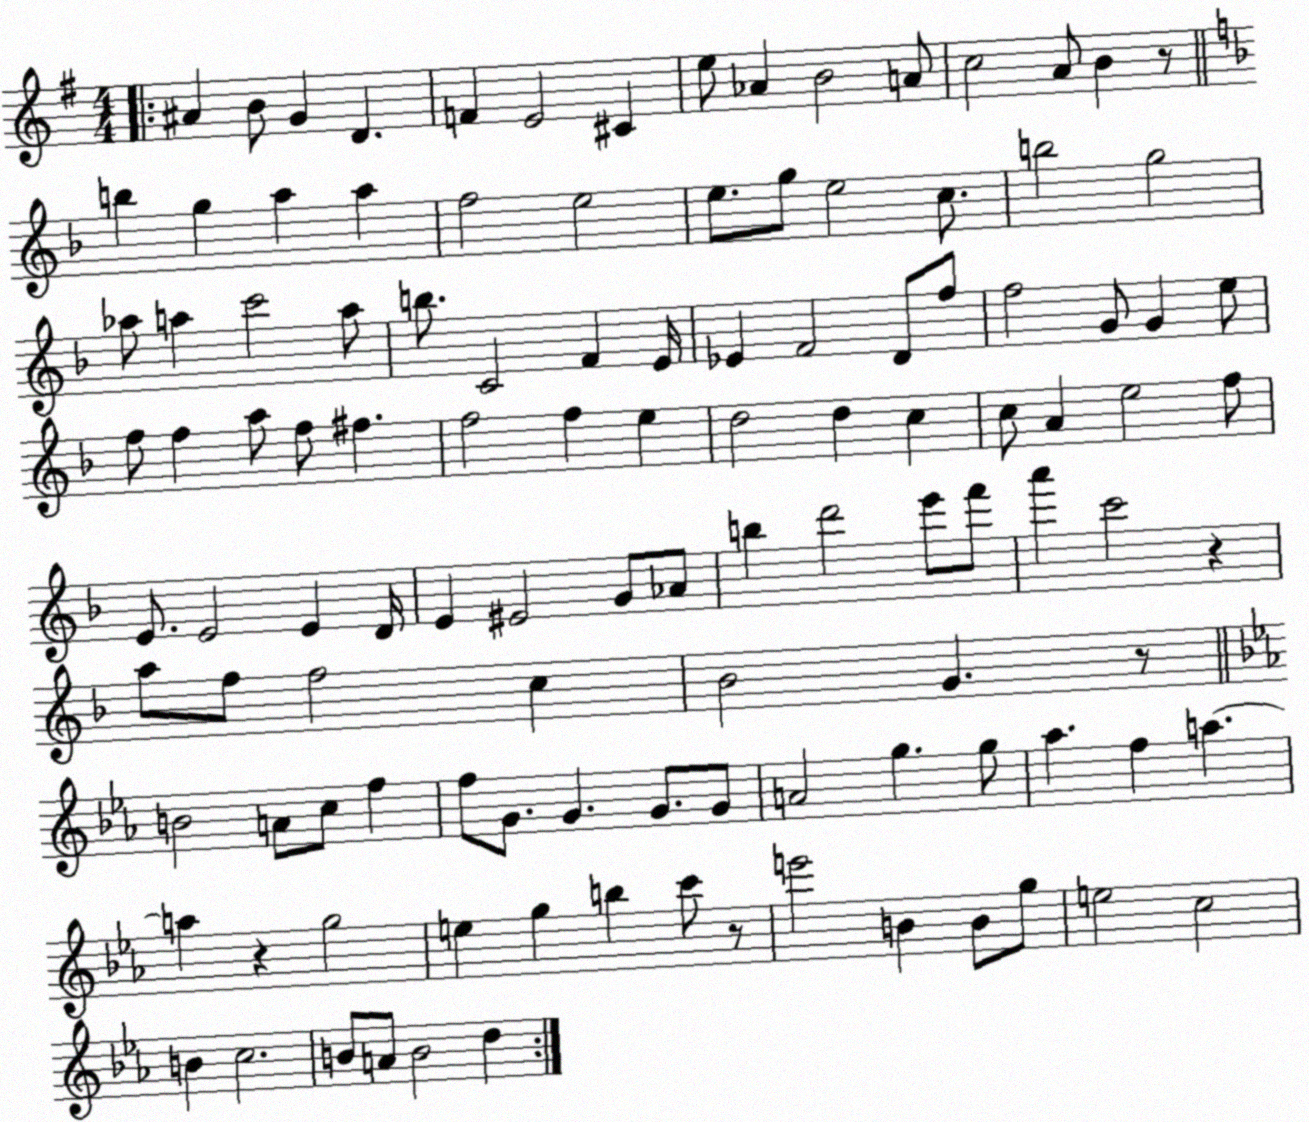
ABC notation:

X:1
T:
M:4/4
L:1/8
K:G
|: ^A2 B G2 D3 | =F2 E4 ^C2 | e _A2 B4 =A | c4 A B2 z ||
K:F
=b2 g2 a2 a2 | f4 e4 | e3/2 g e4 c3/2 | =b4 g4 |
_a =a2 c'4 =a | =b3/2 C4 F2 E/2 | _E2 F4 D f | f4 G G2 e |
f f2 a f ^f3 | f4 f2 e2 | d4 d2 c2 | c A2 e4 f |
E3/2 E4 E2 D/2 | E2 ^E4 G _A | =b2 d'4 e' f' | a'2 c'4 z2 |
a f f4 c2 | B4 G3 z ||
K:Eb
=B4 =A c f2 | f G3/2 G3 G3/2 G | =A4 g3 g | a3 f2 =a3- |
=a2 z2 g4 | =e2 g2 =b2 c' z | =e'4 =B2 =B g | =e4 c4 |
=B2 c6 | =B =A =B4 d2 :|